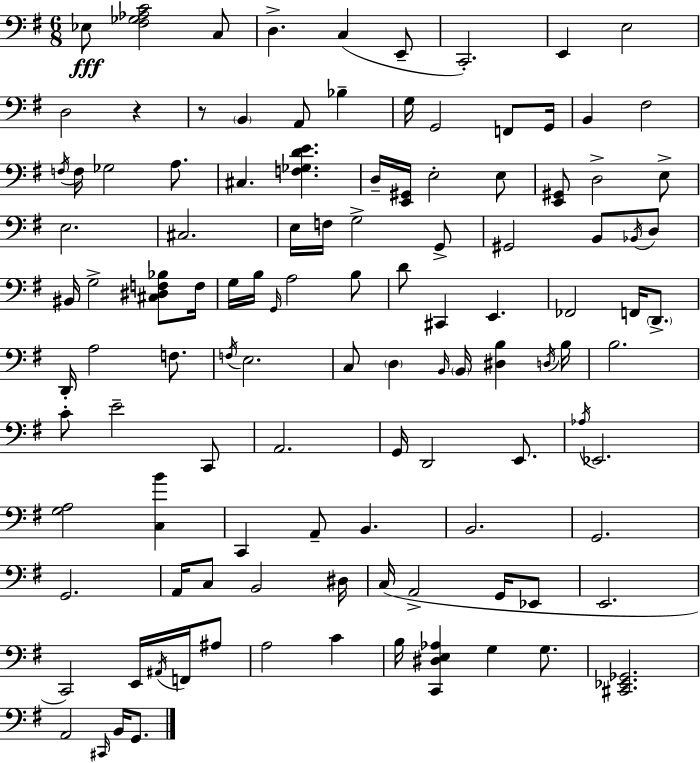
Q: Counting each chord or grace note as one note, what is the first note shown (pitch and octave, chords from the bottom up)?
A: Eb3